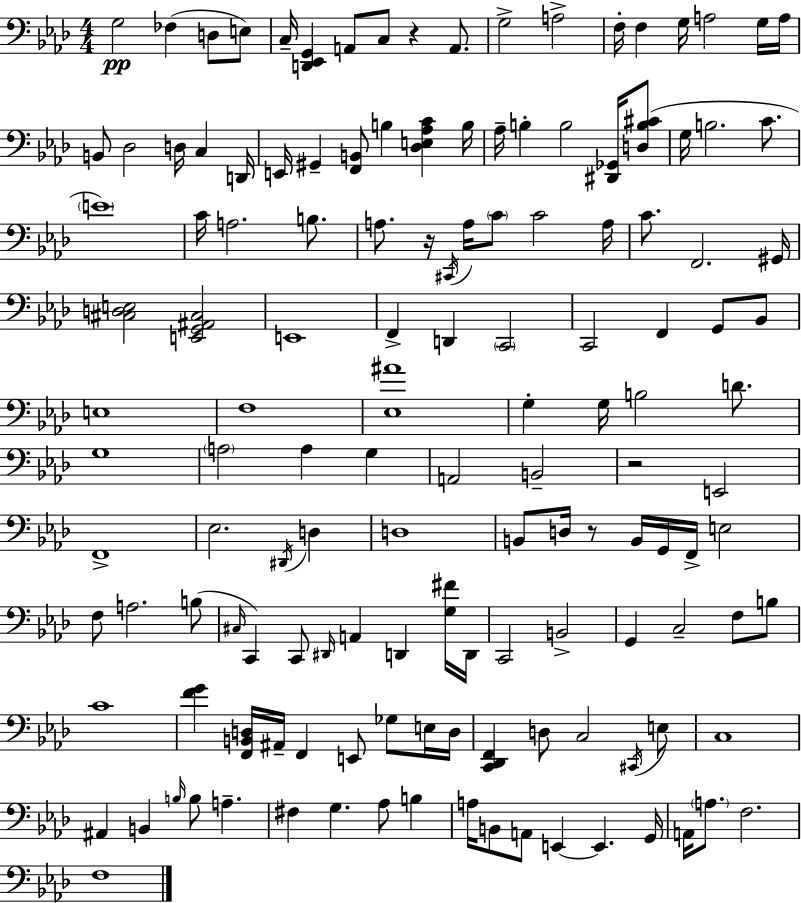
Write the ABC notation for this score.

X:1
T:
M:4/4
L:1/8
K:Fm clef=bass
!pp!G,4 (_F,2 =D, =E,) | !tenuto!C,/2 [=D,,E,,G,,]2 =A,, C, z2 =A,,3/2 | !accent!G,4 !accent!=A,4 | .F,/2 F,2 G,/2 =A,4 G,/2 =A,/2 |
=B,, D,4 =D,/2 C,2 =D,,/2 | =E,,/2 !tenuto!^G,,2 [F,,=B,,] =B,2 [D,=E,A,C]2 =B,/2 | !tenuto!A,/2 .=B,2 =B,4 [^D,,_G,,]/2 ([=D,=B,^C] | G,/2 =B,6 C3/2 |
=E8) | C/2 =A,6 =B,3/2 | =A,3/2 z/2 {/^C,,/2} =A,/2 =C =C4 =A,/2 | C3/2 F,,6 ^G,,/2 |
[^C,=D,=E,]4 [=E,,G,,^A,,^C,]4 | =E,,8 | !accent!F,,2 =D,,2 C,,4 | C,,4 F,,2 G,, B,, |
=E,8 | F,8 | [E,^A]8 | .G,2 G,/2 =B,4 =D3/2 |
G,8 | =A,4 =A,2 G,2 | =A,,4 !tenuto!=B,,4 | z4 =E,,4 |
!accent!F,,8 | E,6 {/^D,,/2} =D,2 | =D,8 | =B,, =D,/2 z =B,,/2 G,,/2 !accent!F,,/2 =E,4 |
F, =A,6 (=B, | {^C,/2} =C,,2) =C,, {^D,,/2} =A,,2 =D,,2 [G,^F]/2 =D,,/2 | C,,4 !accent!=B,,4 | G,,2 !tenuto!C,4 F, =B, |
C8 | [FG]2 [F,,=B,,=D,]/2 !tenuto!^A,,/2 F,,2 =E,, _G, =E,/2 =D,/2 | [C,,D,,F,,]2 =D, C,4 {/^C,,/2} =E, | C,8 |
^A,,2 =B,,2 {=B,/2} =B, !tenuto!=A,3 | ^F,2 G,3 A, =B,2 | =A,/2 =B,, =A,, =E,,2- =E,,3 G,,/2 | =A,,/2 =A,3/2 F,6 |
F,8 |]